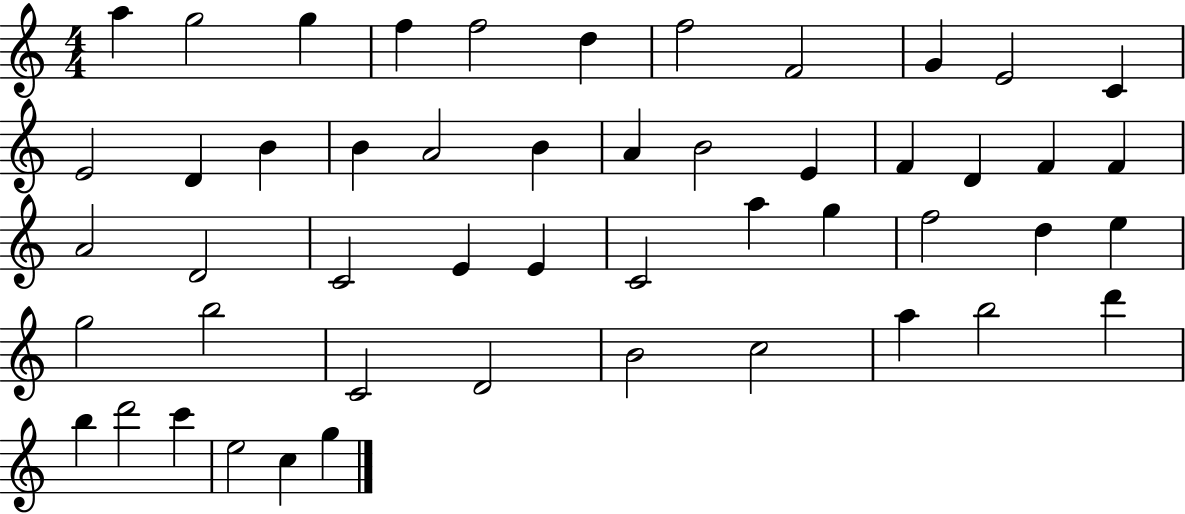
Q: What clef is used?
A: treble